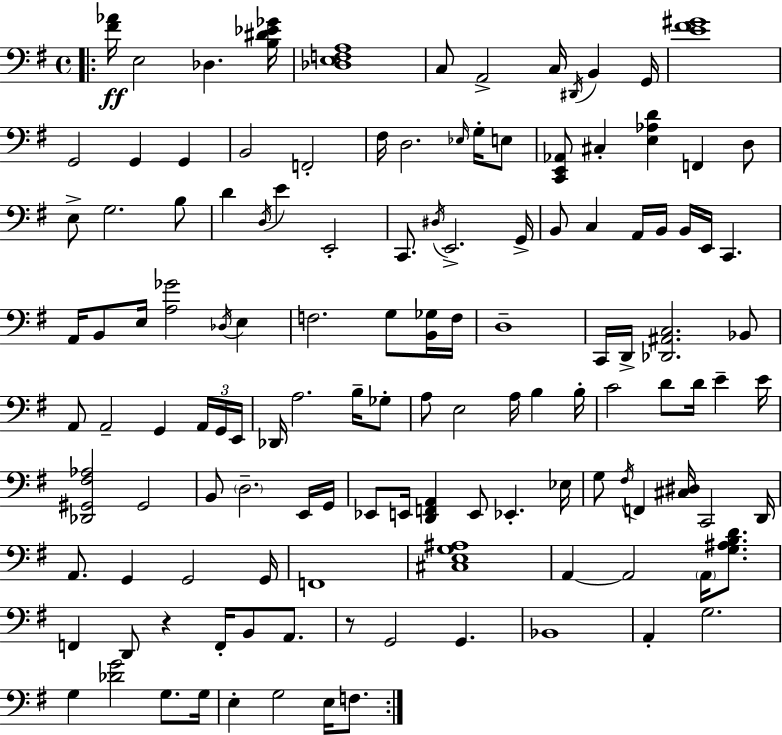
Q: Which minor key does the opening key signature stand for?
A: E minor